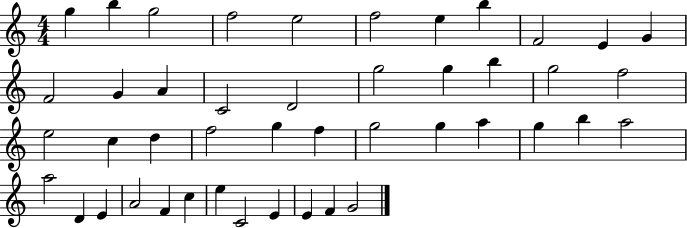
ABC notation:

X:1
T:
M:4/4
L:1/8
K:C
g2 b2 g4 | f4 e4 | f4 e2 b2 | F4 E2 G2 |
F4 G2 A2 | C4 D4 | g4 g2 b2 | g4 f4 |
e4 c2 d2 | f4 g2 f2 | g4 g2 a2 | g2 b2 a4 |
a4 D2 E2 | A4 F2 c2 | e2 C4 E2 | E2 F2 G4 |]